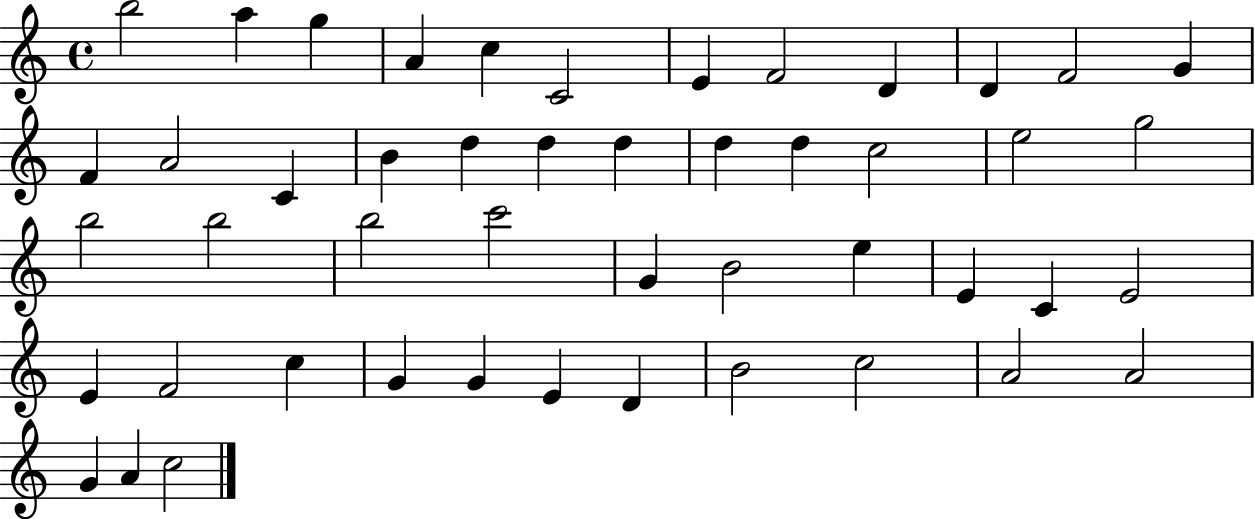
X:1
T:
M:C
L:1/8
K:C
b4 a2 g2 | A2 c2 C4 | E2 F4 D2 | D2 F4 G2 |
F2 A4 C2 | B2 d2 d2 d2 | d2 d2 c4 | e4 g4 |
b4 b4 | b4 c'4 | G2 B4 e2 | E2 C2 E4 |
E2 F4 c2 | G2 G2 E2 D2 | B4 c4 | A4 A4 |
G2 A2 c4 |]